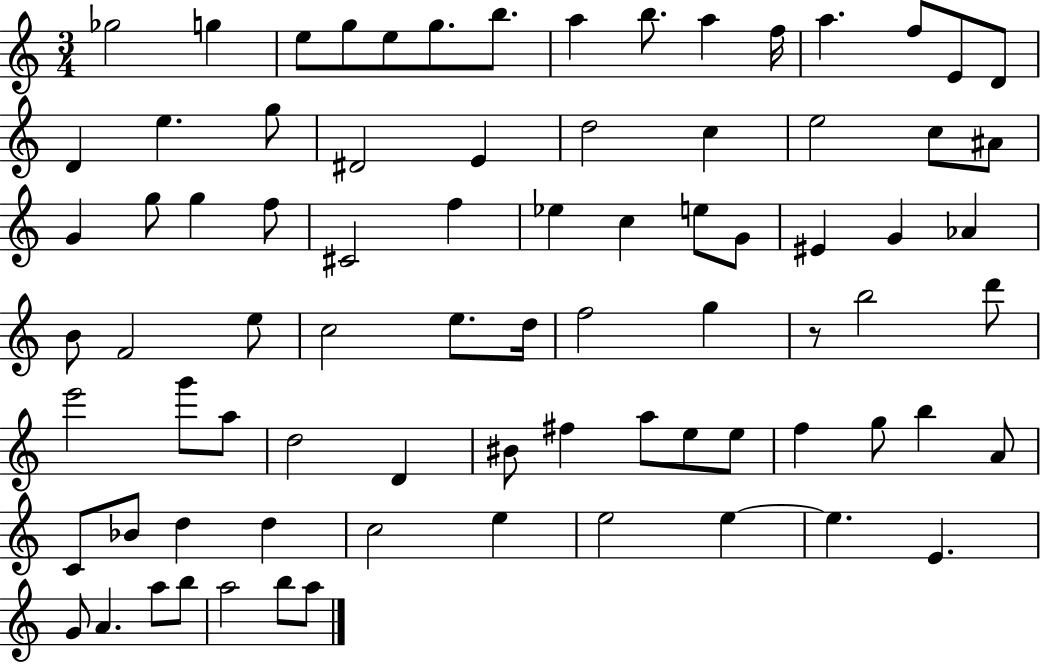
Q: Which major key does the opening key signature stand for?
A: C major